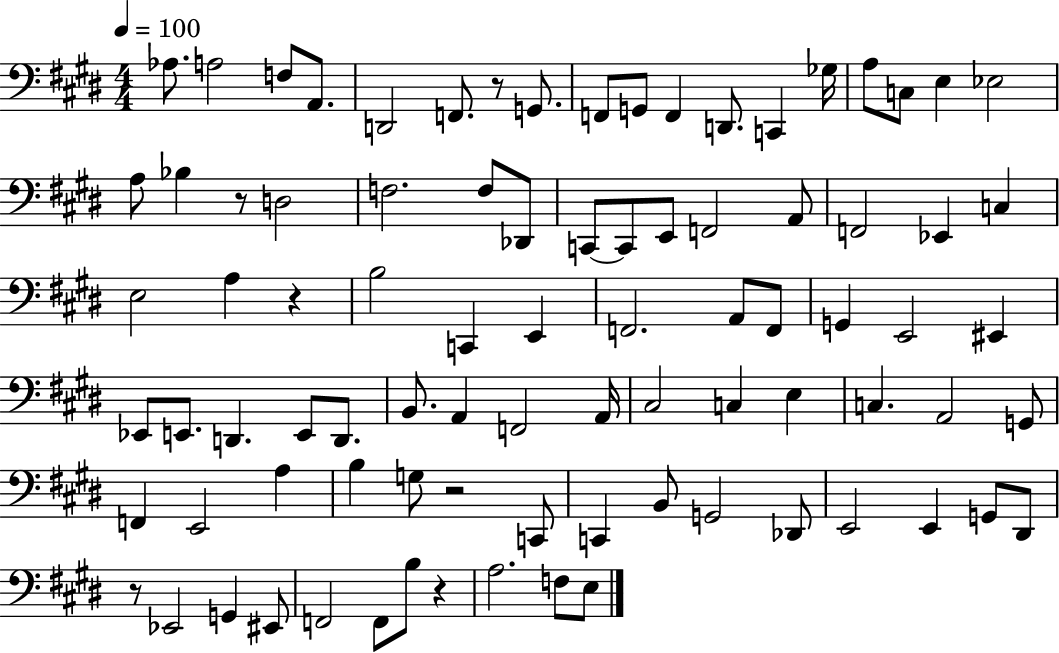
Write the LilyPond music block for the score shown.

{
  \clef bass
  \numericTimeSignature
  \time 4/4
  \key e \major
  \tempo 4 = 100
  aes8. a2 f8 a,8. | d,2 f,8. r8 g,8. | f,8 g,8 f,4 d,8. c,4 ges16 | a8 c8 e4 ees2 | \break a8 bes4 r8 d2 | f2. f8 des,8 | c,8~ c,8 e,8 f,2 a,8 | f,2 ees,4 c4 | \break e2 a4 r4 | b2 c,4 e,4 | f,2. a,8 f,8 | g,4 e,2 eis,4 | \break ees,8 e,8. d,4. e,8 d,8. | b,8. a,4 f,2 a,16 | cis2 c4 e4 | c4. a,2 g,8 | \break f,4 e,2 a4 | b4 g8 r2 c,8 | c,4 b,8 g,2 des,8 | e,2 e,4 g,8 dis,8 | \break r8 ees,2 g,4 eis,8 | f,2 f,8 b8 r4 | a2. f8 e8 | \bar "|."
}